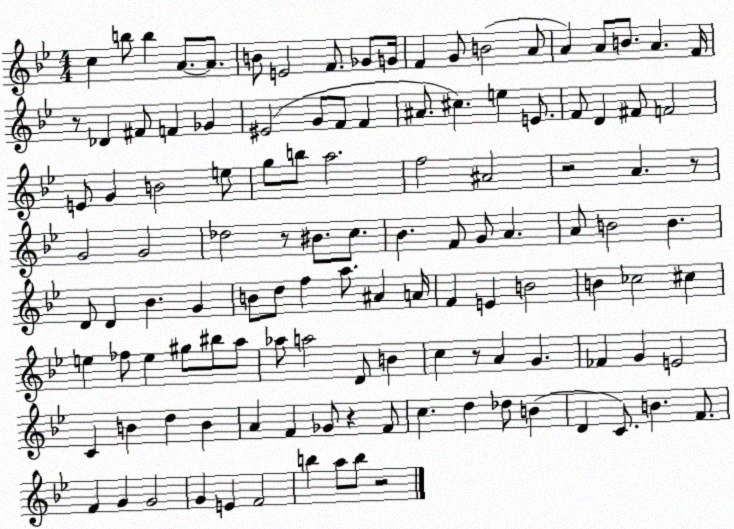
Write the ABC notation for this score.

X:1
T:
M:4/4
L:1/8
K:Bb
c2 =b =b2 A3/2- A3/2 | =B =E4 F3/2 _G =G/2 | F2 G (=B4 A | A2) A =B3/2 A3 F/2 |
z _D2 ^F =F2 _G2 | (^E4 G F F2 | ^A3/2 ^c3) =e2 =E3/2 | F D2 ^F =F4 |
=E G2 =B4 =e | g =b a6 | f4 ^A4 | z4 A3 z |
G4 G4 | _d4 z ^B3/2 c3/2 | B3 F G A3 | A =B4 =B3 |
D D2 B3 G2 | =B d f2 a3/2 ^A2 =A/2 | F2 =E2 =B4 | =B2 _c4 ^c2 |
=e2 _f =e2 ^g ^b a | _a =a4 D =B2 | c2 z A2 G3 | _F2 G2 =E4 |
C2 =B2 d2 =B2 | A2 F2 _G z2 F | c3 d2 _d (=B2 | D2 C3/2) =B3 F3/2 |
F2 G2 G4 | G2 =E2 F4 | =b2 a =b z4 |]